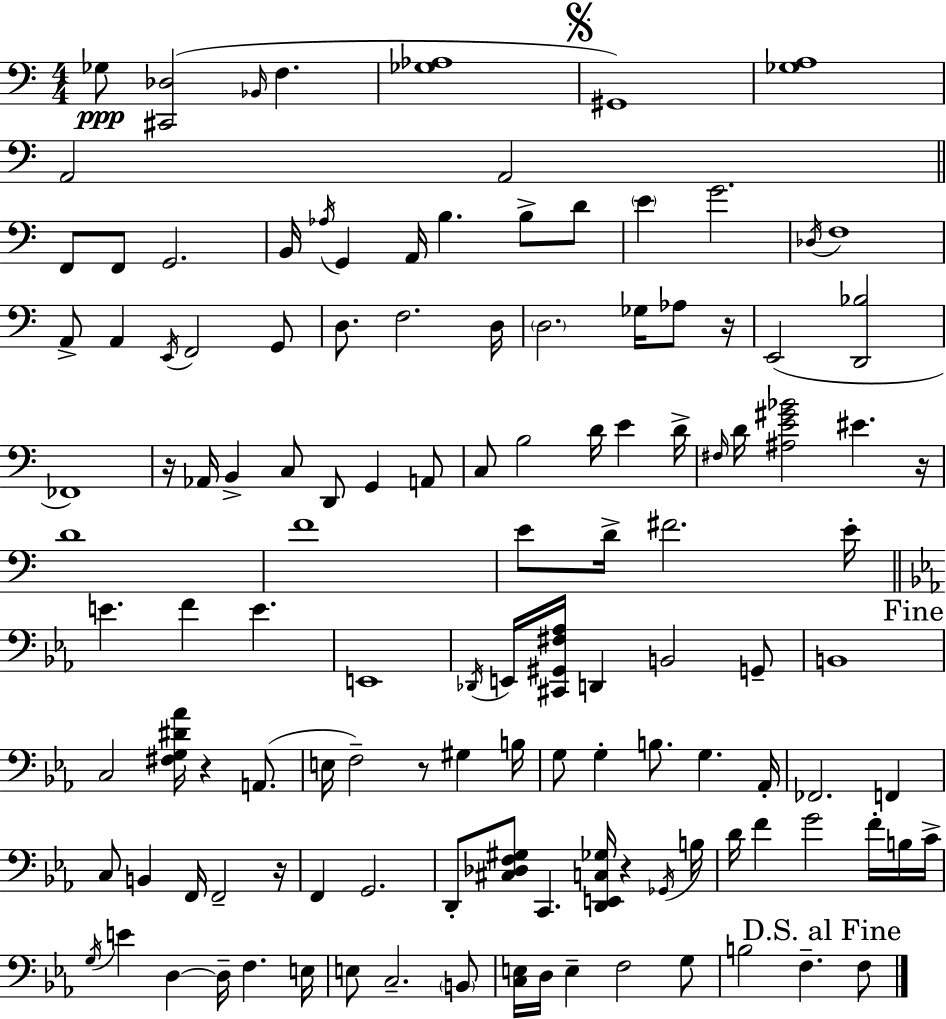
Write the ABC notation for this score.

X:1
T:
M:4/4
L:1/8
K:Am clef=bass
!ppp!_G, ([^C,,_D,]4 {_B,,/2} F,3 | [_G,_A,]8 !segno!| ^G,,8) | [_G,A,]8 |
A,,4 A,,4 ||
K:C clef=bass
F,, F,, G,,6 | B,,/2 {/_A,/2} G,,2 =A,,/2 B,3 !accent!B, D | E2 G6 | {/_D,/2} F,8 |
!accent!A,, A,,2 {/E,,/2} F,,4 G,, | D,3/2 F,6 D,/2 | D,6 _G,/2 _A, z/2 | (E,,4 [D,,_B,]4 |
_F,,8) | z/2 _A,,/2 !accent!B,,2 C, D,, G,,2 =A,, | C, B,4 D/2 E2 !accent!D/2 | {^F,/2} D/2 [^A,E^G_B]4 ^E3 z/2 |
D8 | F8 | E !accent!D/2 ^F6 .E/2 ||
K:Eb clef=bass
=E3 F2 =E3 | =E,,8 | {/_D,,/2} =E,,/2 [^C,,^G,,^F,A,]/2 =D,,2 =B,,4 !tenuto!=G,, | =B,,8 "^Fine"|
C,4 [^F,G,^DA]/2 z2 (=A,,3/2 | =E,/2 !tenuto!F,4) z ^G,2 =B,/2 | G, .G,2 =B,3/2 G,3 .A,,/2 | _F,,6 =F,,2 |
C, =B,,2 F,,/2 !tenuto!F,,4 z/2 | F,,2 G,,6 | .D,, [^C,_D,F,^G,] =C,,3 [=D,,=E,,=C,_G,]/2 z2 {/_G,,/2} =B,/2 | D/2 F2 G4 .F/2 =B,/2 !accent!C/2 |
{/G,/2} =E2 D,2- !tenuto!D,/2 F,3 =E,/2 | =E, !tenuto!C,6 =B,, | [C,=E,]/2 D,/2 !tenuto!=E,2 F,4 G, | =B,4 !tenuto!F,3 F, "^D.S. al Fine"|]